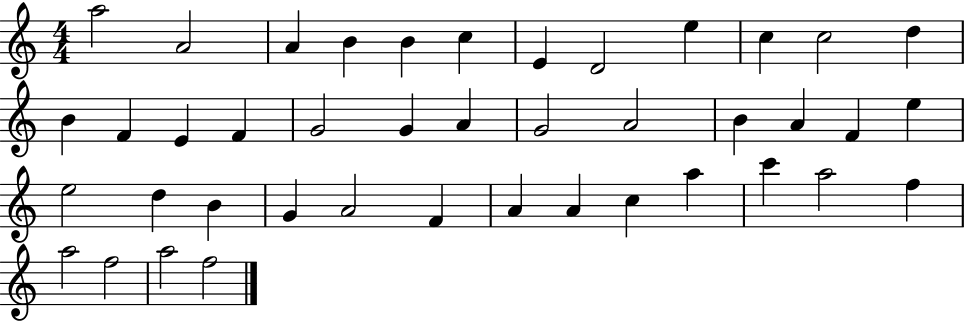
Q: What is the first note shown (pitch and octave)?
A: A5